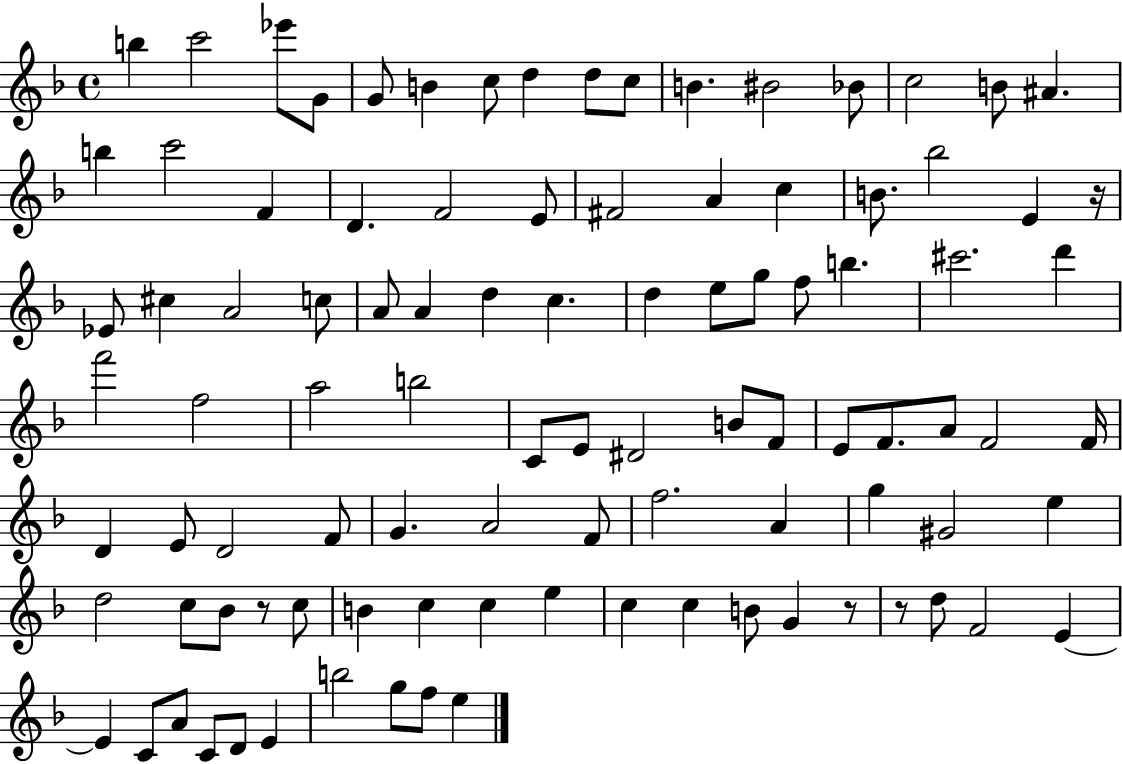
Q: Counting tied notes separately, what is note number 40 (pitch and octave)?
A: F5